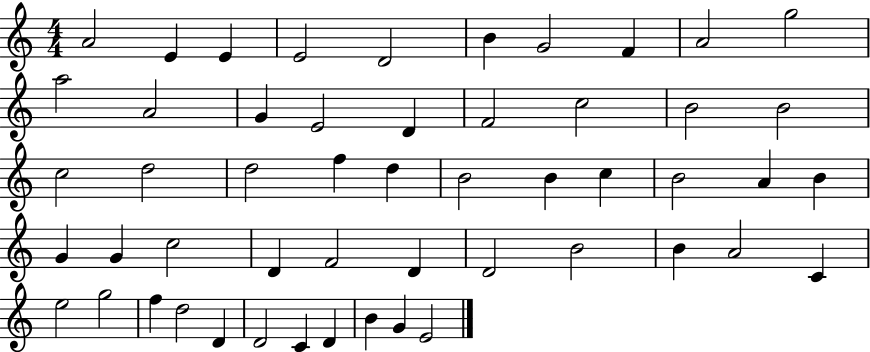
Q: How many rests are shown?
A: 0